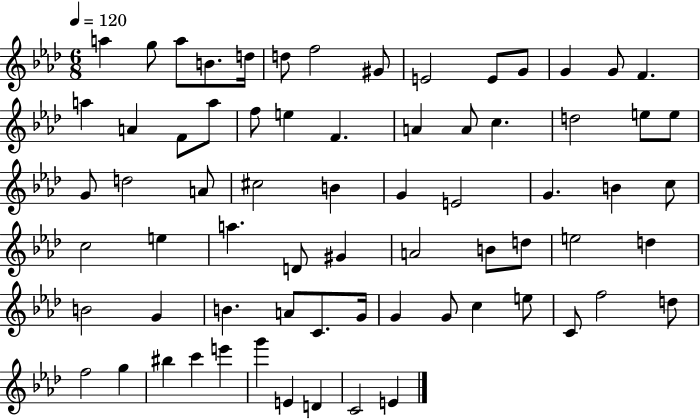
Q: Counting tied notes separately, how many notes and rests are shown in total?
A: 70